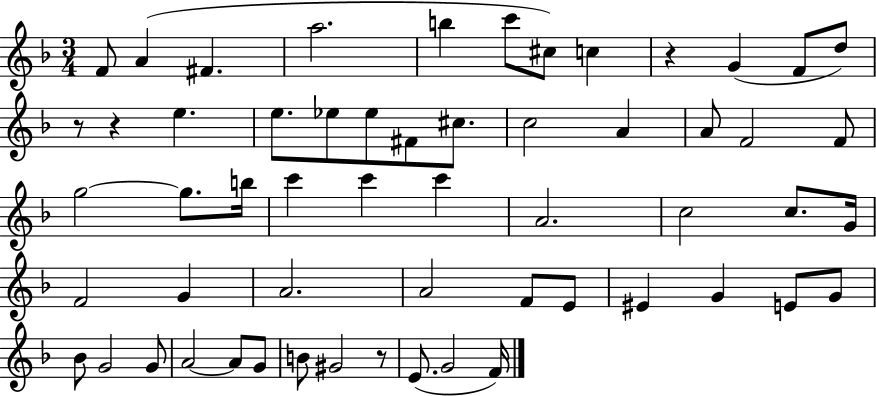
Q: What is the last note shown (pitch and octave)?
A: F4